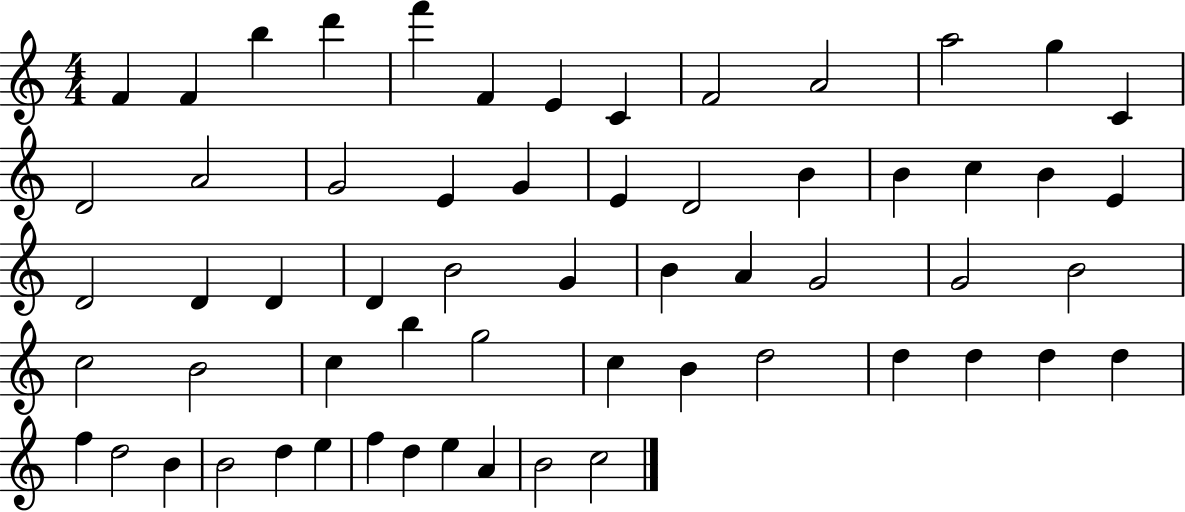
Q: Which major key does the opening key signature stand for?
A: C major